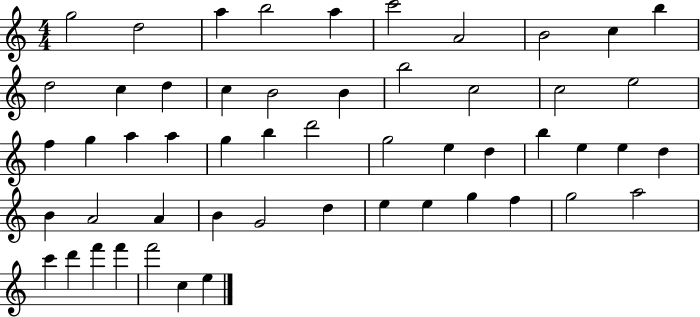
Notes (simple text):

G5/h D5/h A5/q B5/h A5/q C6/h A4/h B4/h C5/q B5/q D5/h C5/q D5/q C5/q B4/h B4/q B5/h C5/h C5/h E5/h F5/q G5/q A5/q A5/q G5/q B5/q D6/h G5/h E5/q D5/q B5/q E5/q E5/q D5/q B4/q A4/h A4/q B4/q G4/h D5/q E5/q E5/q G5/q F5/q G5/h A5/h C6/q D6/q F6/q F6/q F6/h C5/q E5/q